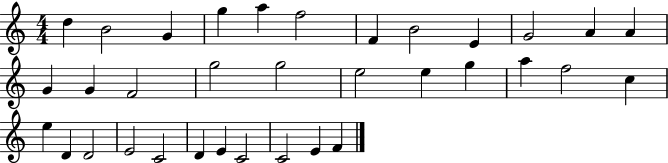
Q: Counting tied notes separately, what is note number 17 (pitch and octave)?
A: G5